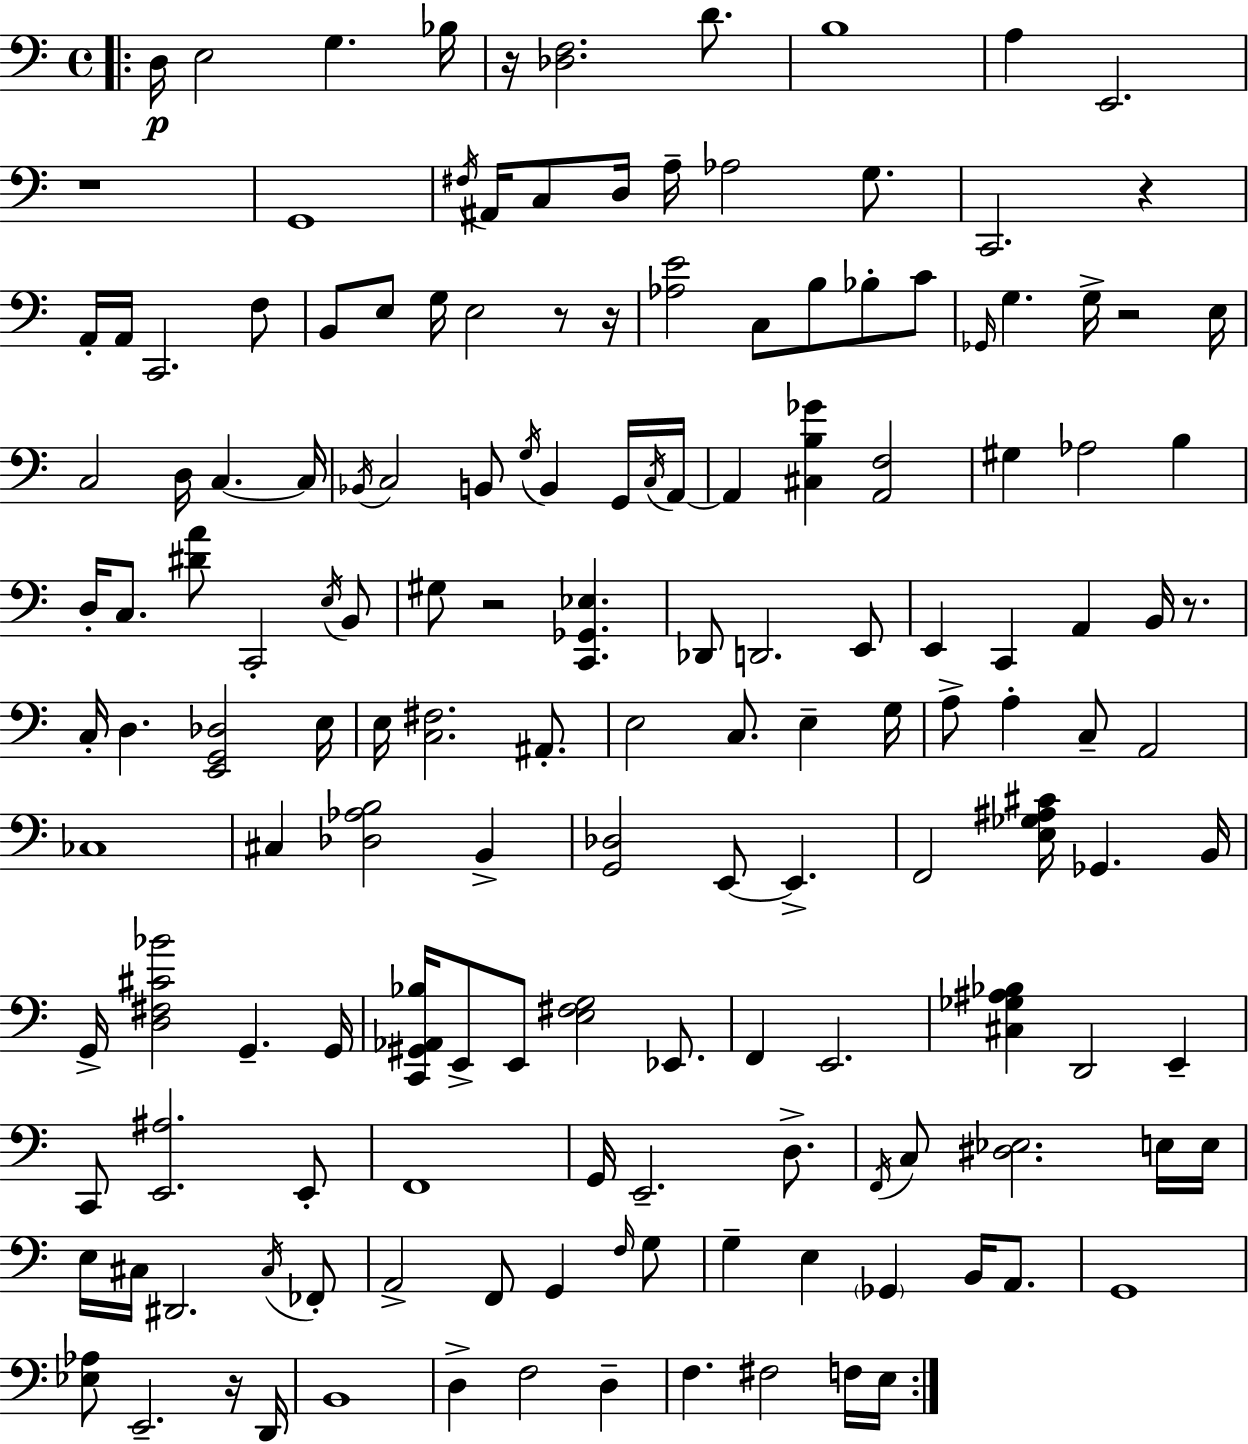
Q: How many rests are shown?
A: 9